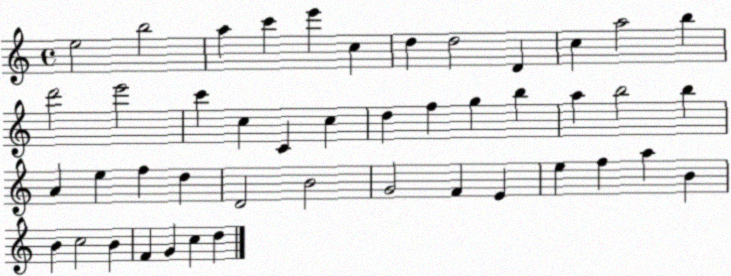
X:1
T:
M:C
L:1/8
K:C
e4 b4 | a2 c'2 e'2 c2 | d2 d4 D2 | c2 a4 b2 |
d'4 e'4 | c'2 c2 C2 c2 | d2 f2 g2 b2 | a2 b4 b2 |
A2 e2 f2 d2 | D4 B4 | G4 F2 E2 | e2 f2 a2 B2 |
B2 c4 B2 | F2 G2 c2 d2 |]